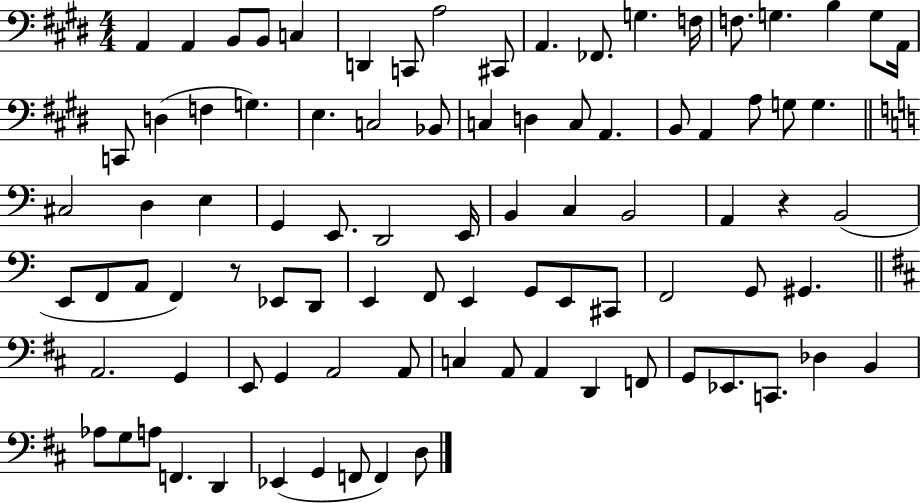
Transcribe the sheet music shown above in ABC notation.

X:1
T:
M:4/4
L:1/8
K:E clef=bass
A,,2 A,,2 B,, B,, =C,2 | =D,,2 =C,, A,4 ^C,, | A,,3 _F,,3/2 =G,3 =F,/2 | =F,3/2 =G,3 B,2 =G, A,,/2 |
=C,, (=D,2 =F,2 =G,3) | E,3 =C,4 _B,, | =C,2 =D,2 =C, A,,3 | B,, A,,2 A, =G, =G,3 ||
K:C clef=bass
^C,4 D,2 E,2 | G,,2 E,,3/2 D,,4 E,,/2 | B,,2 C,2 B,,4 | A,,2 z2 (B,,4 |
E,, F,, A,, F,,2) z _E,, D,, | E,,2 F,, E,,2 G,, E,, ^C,, | F,,4 G,, ^G,,3 ||
K:D clef=bass
A,,6 G,,2 | E,, G,,2 A,,4 A,, | =C,2 A,, A,,2 D,,2 =F,, | G,, _E,,3/2 =C,,3/2 _D,2 B,,2 |
_A, G, =A, =F,,3 D,,2 | (_E,,2 G,,2 =F,, =F,,2) D, |]